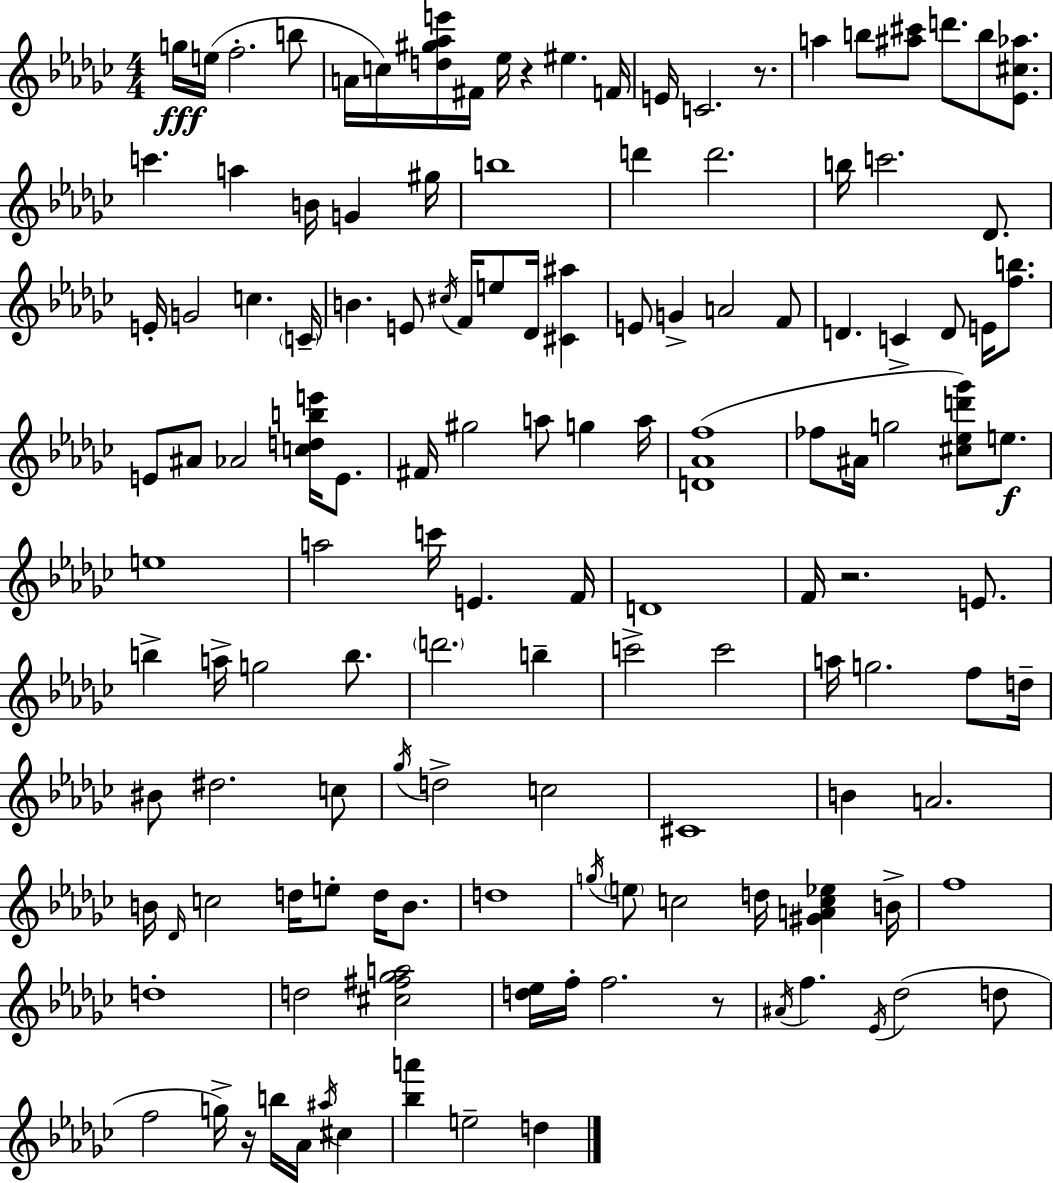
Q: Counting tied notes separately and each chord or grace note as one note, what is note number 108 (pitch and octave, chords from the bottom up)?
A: [G#4,A4,C5,Eb5]